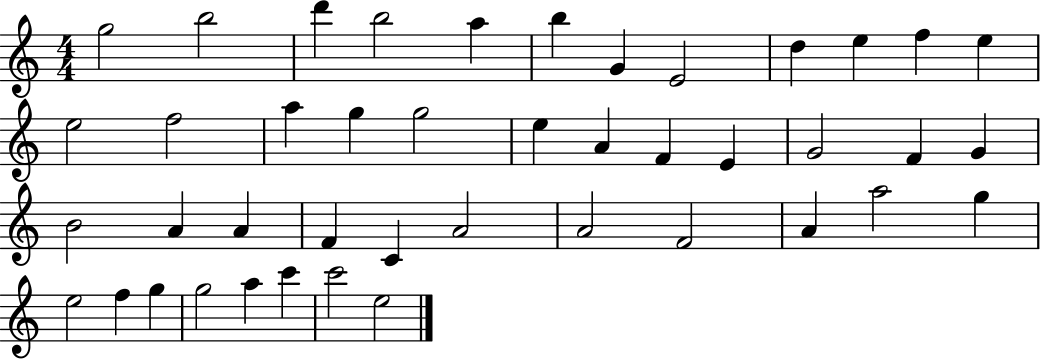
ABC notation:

X:1
T:
M:4/4
L:1/8
K:C
g4 b4 | d'2 b4 a2 | b2 G2 E4 | d2 e2 f2 e2 |
e4 f4 | a2 g2 g4 | e2 A2 F2 E2 | G4 F2 G2 |
B4 A2 A2 | F2 C2 A4 | A4 F4 | A2 a4 g2 |
e4 f2 g2 | g4 a2 c'2 | c'4 e4 |]